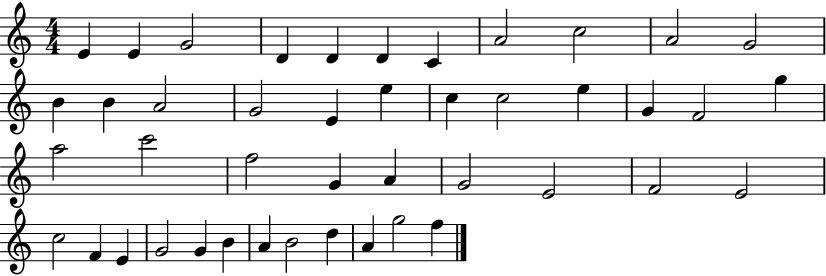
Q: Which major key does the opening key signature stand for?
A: C major